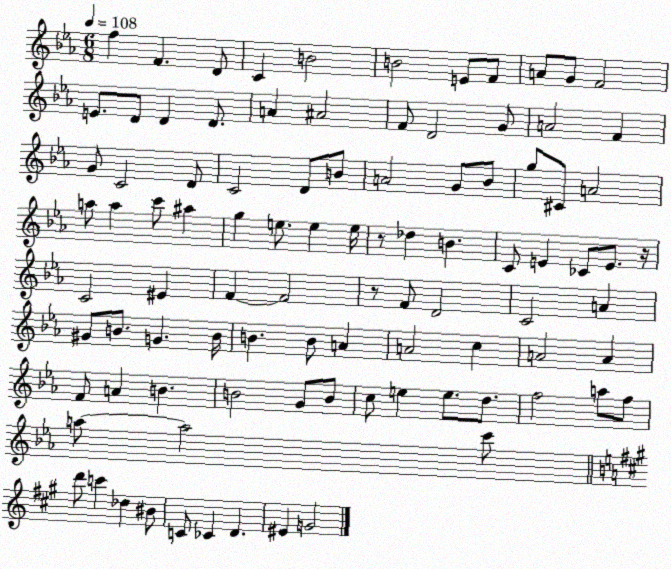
X:1
T:
M:6/8
L:1/8
Q:1/4=108
K:Eb
f2 F3 D | C2 =B4 | =B4 =E F | =A G F4 |
=E3/2 D D2 D3/2 | =A2 ^A4 | F D4 G | =A4 F2 |
G C4 D | C4 D =B | =A4 G B | g ^C =A4 |
=a =a2 c' ^a2 | g2 =e3/2 =e2 =e/2 | z _d2 =B3 | C =E2 _C =E3/2 z/2 |
C4 ^E2 | F2- F4 | z F D4 | C4 =A2 |
^G =B3/2 =G3 =B/2 | =B3 =B =A2 | =A4 c2 | =A4 =A2 |
F =A2 =B3 | =B4 G =B | c =e2 =e3/2 d3/2 | f4 =a f |
=a- =a4 c' ||
K:A
d' =c'2 _d2 ^B | =C _C2 D3 | ^E2 =G4 |]